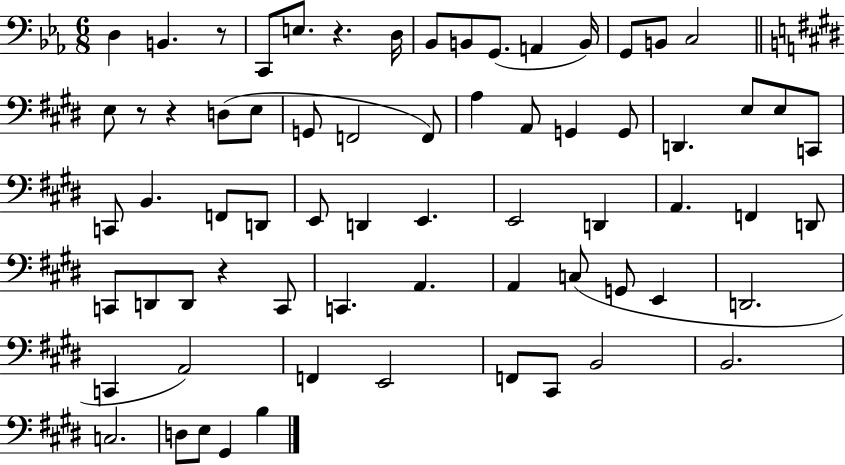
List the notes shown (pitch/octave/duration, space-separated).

D3/q B2/q. R/e C2/e E3/e. R/q. D3/s Bb2/e B2/e G2/e. A2/q B2/s G2/e B2/e C3/h E3/e R/e R/q D3/e E3/e G2/e F2/h F2/e A3/q A2/e G2/q G2/e D2/q. E3/e E3/e C2/e C2/e B2/q. F2/e D2/e E2/e D2/q E2/q. E2/h D2/q A2/q. F2/q D2/e C2/e D2/e D2/e R/q C2/e C2/q. A2/q. A2/q C3/e G2/e E2/q D2/h. C2/q A2/h F2/q E2/h F2/e C#2/e B2/h B2/h. C3/h. D3/e E3/e G#2/q B3/q